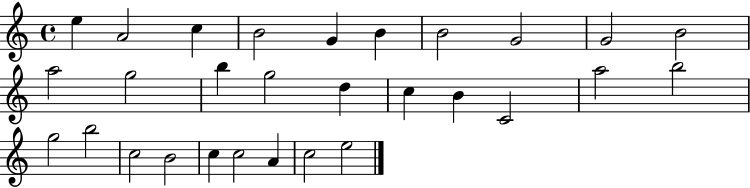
{
  \clef treble
  \time 4/4
  \defaultTimeSignature
  \key c \major
  e''4 a'2 c''4 | b'2 g'4 b'4 | b'2 g'2 | g'2 b'2 | \break a''2 g''2 | b''4 g''2 d''4 | c''4 b'4 c'2 | a''2 b''2 | \break g''2 b''2 | c''2 b'2 | c''4 c''2 a'4 | c''2 e''2 | \break \bar "|."
}